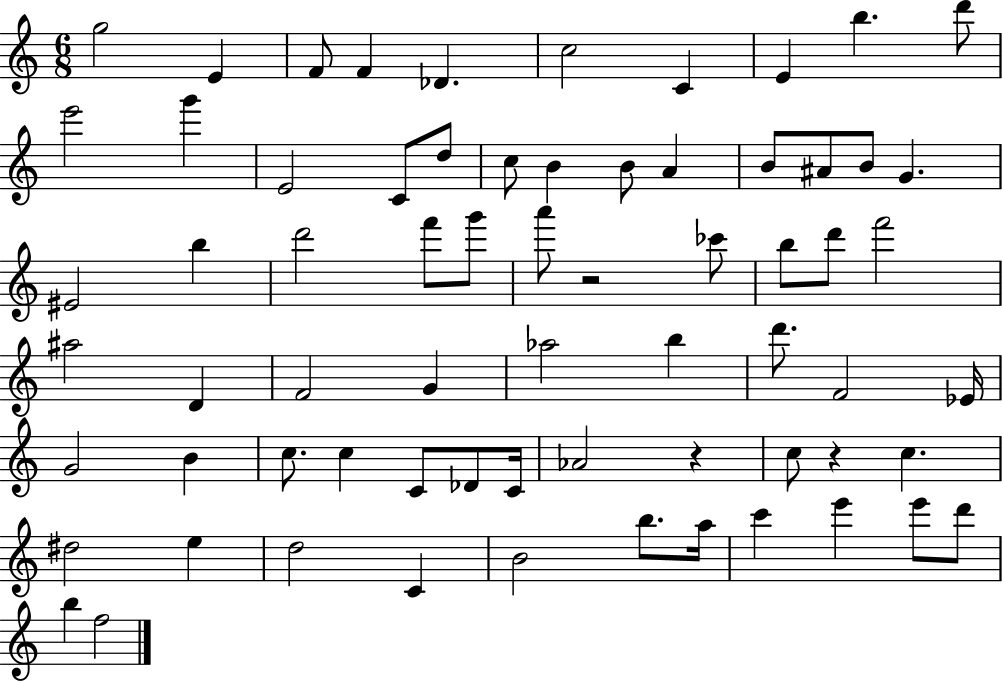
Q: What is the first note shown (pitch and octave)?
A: G5